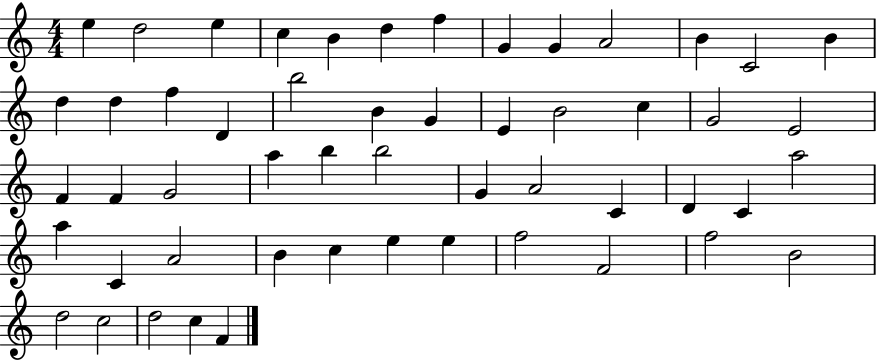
X:1
T:
M:4/4
L:1/8
K:C
e2 d4 e2 | c2 B2 d2 f2 | G2 G2 A4 | B2 C4 B2 |
d2 d2 f2 D2 | b4 B2 G2 | E2 B4 c2 | G4 E4 |
F2 F2 G4 | a2 b2 b4 | G2 A4 C2 | D2 C2 a4 |
a2 C2 A4 | B2 c2 e2 e2 | f4 F4 | f4 B4 |
d4 c4 | d4 c2 F2 |]